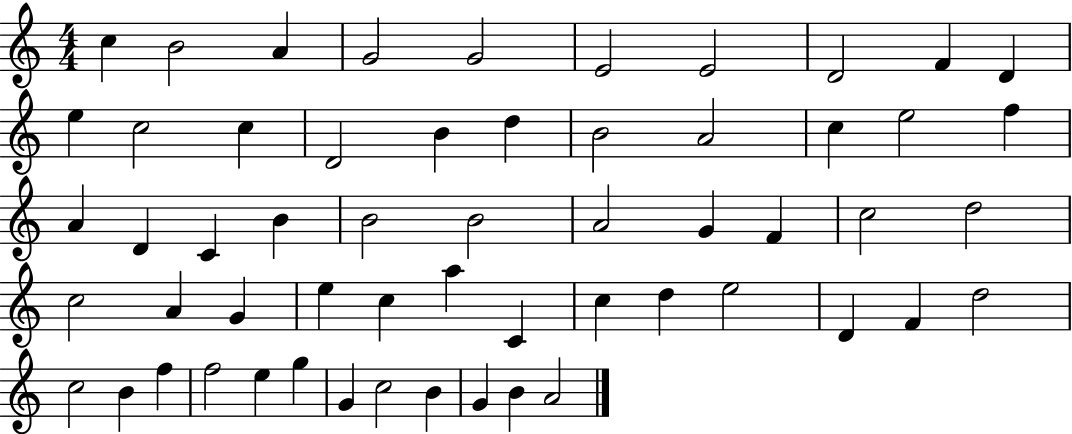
{
  \clef treble
  \numericTimeSignature
  \time 4/4
  \key c \major
  c''4 b'2 a'4 | g'2 g'2 | e'2 e'2 | d'2 f'4 d'4 | \break e''4 c''2 c''4 | d'2 b'4 d''4 | b'2 a'2 | c''4 e''2 f''4 | \break a'4 d'4 c'4 b'4 | b'2 b'2 | a'2 g'4 f'4 | c''2 d''2 | \break c''2 a'4 g'4 | e''4 c''4 a''4 c'4 | c''4 d''4 e''2 | d'4 f'4 d''2 | \break c''2 b'4 f''4 | f''2 e''4 g''4 | g'4 c''2 b'4 | g'4 b'4 a'2 | \break \bar "|."
}